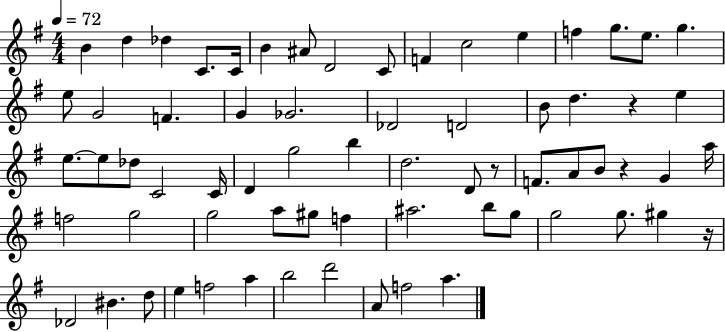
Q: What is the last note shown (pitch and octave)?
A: A5